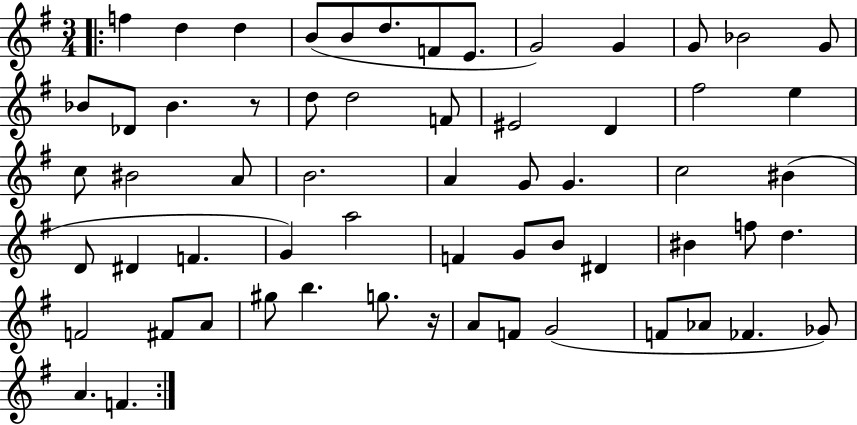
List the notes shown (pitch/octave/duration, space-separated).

F5/q D5/q D5/q B4/e B4/e D5/e. F4/e E4/e. G4/h G4/q G4/e Bb4/h G4/e Bb4/e Db4/e Bb4/q. R/e D5/e D5/h F4/e E#4/h D4/q F#5/h E5/q C5/e B#4/h A4/e B4/h. A4/q G4/e G4/q. C5/h B#4/q D4/e D#4/q F4/q. G4/q A5/h F4/q G4/e B4/e D#4/q B#4/q F5/e D5/q. F4/h F#4/e A4/e G#5/e B5/q. G5/e. R/s A4/e F4/e G4/h F4/e Ab4/e Fb4/q. Gb4/e A4/q. F4/q.